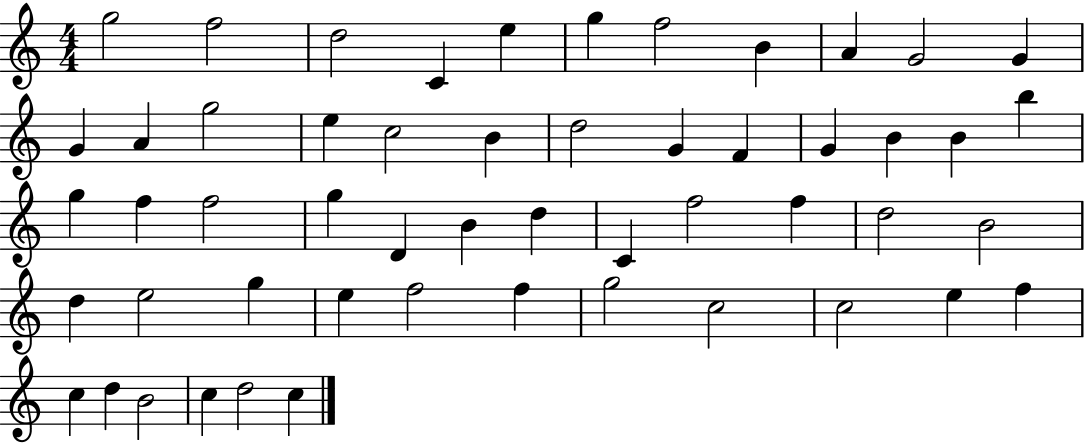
G5/h F5/h D5/h C4/q E5/q G5/q F5/h B4/q A4/q G4/h G4/q G4/q A4/q G5/h E5/q C5/h B4/q D5/h G4/q F4/q G4/q B4/q B4/q B5/q G5/q F5/q F5/h G5/q D4/q B4/q D5/q C4/q F5/h F5/q D5/h B4/h D5/q E5/h G5/q E5/q F5/h F5/q G5/h C5/h C5/h E5/q F5/q C5/q D5/q B4/h C5/q D5/h C5/q